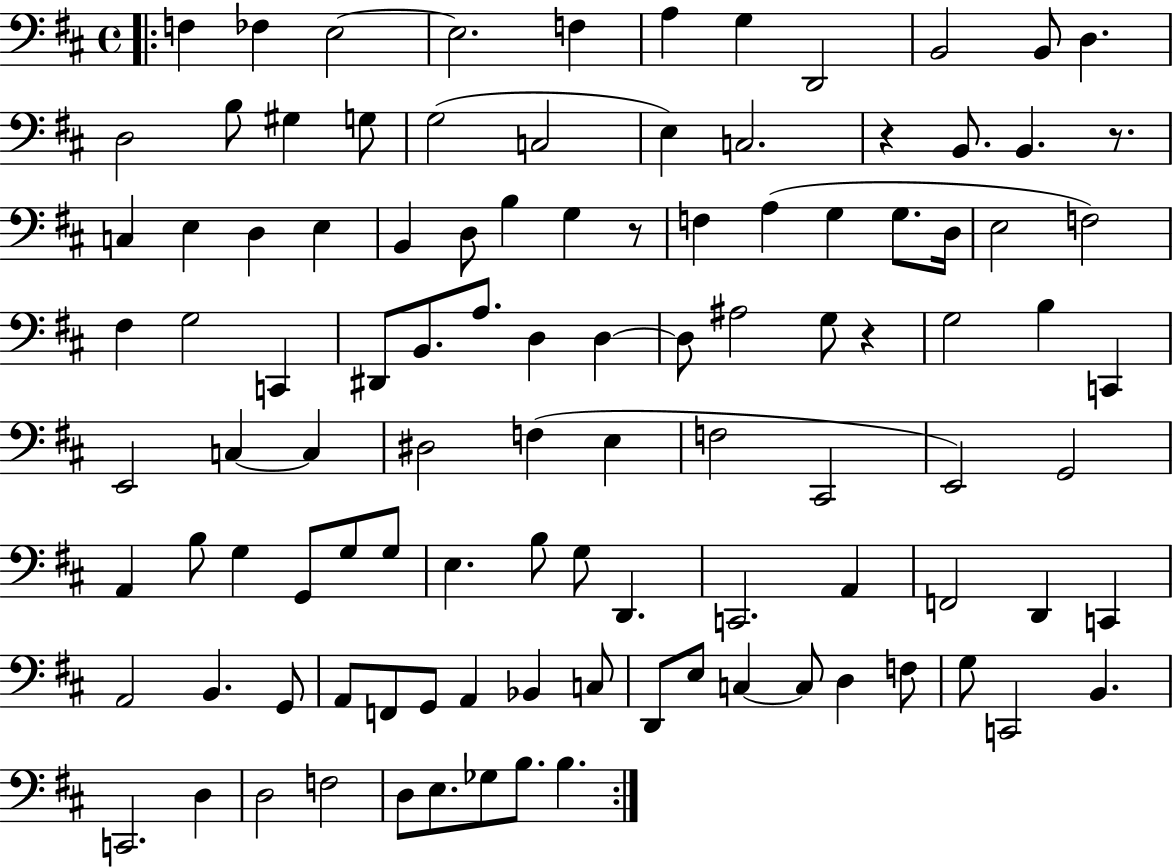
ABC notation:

X:1
T:
M:C
L:1/8
K:D clef=bass
|: =F,2 _F,2 E,4- | E,6 =F,2 | A,2 G,2 D,,4 | B,,4 B,, D,3 |
D,4 B, ^G,2 =G, | (G,4 =C,4 | E,2) =C,6 | z2 B,,3/2 B,,3 z3/2 |
=C,2 E,2 D,2 E,2 | B,,2 D, B,2 G,2 z | =F,2 (A,2 G,2 G,3/2 D,/2 | E,4 =F,4) |
F,2 G,4 =C,,2 | ^D,, B,,3/2 A,3/2 =D,2 =D,2- | D, ^A,4 G, z2 | G,4 B,2 =C,,2 |
E,,4 =C,2- =C,2 | ^D,4 (=F,2 E,2 | =F,4 C,,4 | E,,4) G,,4 |
A,,2 B, G,2 G,, G, G, | E,3 B, G, D,,3 | =C,,6 A,,2 | =F,,4 D,,2 =C,,2 |
A,,4 B,,3 G,, | A,, =F,, G,, A,,2 _B,,2 =C, | D,, E, =C,2- =C, D,2 =F, | G, =C,,4 B,,3 |
=C,,6 D,2 | D,4 =F,4 | D, E,3/2 _G, B,3/2 B,3 :|